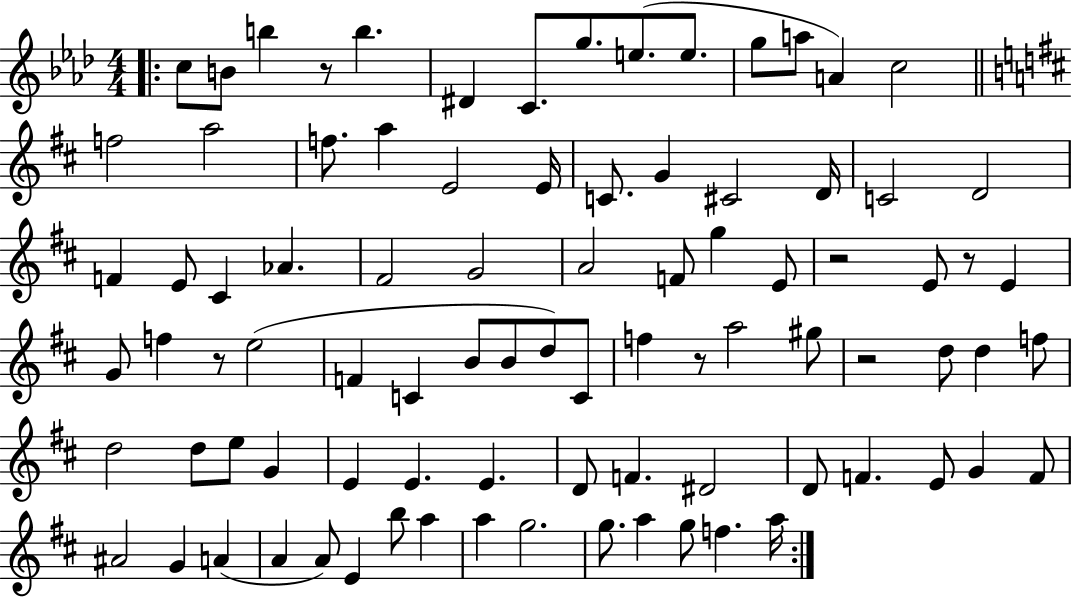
C5/e B4/e B5/q R/e B5/q. D#4/q C4/e. G5/e. E5/e. E5/e. G5/e A5/e A4/q C5/h F5/h A5/h F5/e. A5/q E4/h E4/s C4/e. G4/q C#4/h D4/s C4/h D4/h F4/q E4/e C#4/q Ab4/q. F#4/h G4/h A4/h F4/e G5/q E4/e R/h E4/e R/e E4/q G4/e F5/q R/e E5/h F4/q C4/q B4/e B4/e D5/e C4/e F5/q R/e A5/h G#5/e R/h D5/e D5/q F5/e D5/h D5/e E5/e G4/q E4/q E4/q. E4/q. D4/e F4/q. D#4/h D4/e F4/q. E4/e G4/q F4/e A#4/h G4/q A4/q A4/q A4/e E4/q B5/e A5/q A5/q G5/h. G5/e. A5/q G5/e F5/q. A5/s